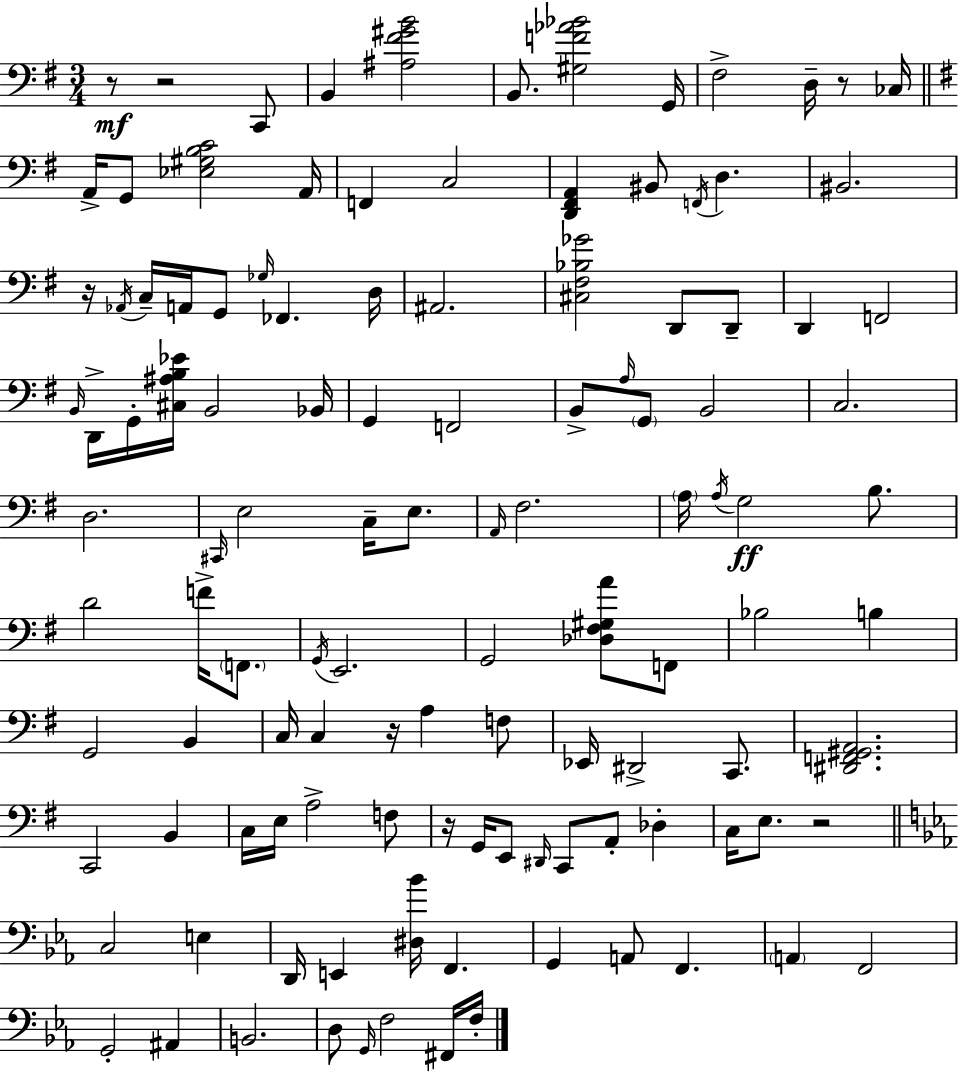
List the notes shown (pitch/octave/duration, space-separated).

R/e R/h C2/e B2/q [A#3,F#4,G#4,B4]/h B2/e. [G#3,F4,Ab4,Bb4]/h G2/s F#3/h D3/s R/e Cb3/s A2/s G2/e [Eb3,G#3,B3,C4]/h A2/s F2/q C3/h [D2,F#2,A2]/q B#2/e {F2/s} D3/q. B#2/h. R/s {Ab2/s} C3/s A2/s G2/e {Gb3/s} Fb2/q. D3/s A#2/h. [C#3,F#3,Bb3,Gb4]/h D2/e D2/e D2/q F2/h {B2/s} D2/s G2/s [C#3,A#3,B3,Eb4]/s B2/h Bb2/s G2/q F2/h B2/e {A3/s} G2/e B2/h C3/h. D3/h. {C#2/s} E3/h C3/s E3/e. {A2/s} F#3/h. A3/s {A3/s} G3/h B3/e. D4/h F4/s F2/e. {G2/s} E2/h. G2/h [Db3,F#3,G#3,A4]/e F2/e Bb3/h B3/q G2/h B2/q C3/s C3/q R/s A3/q F3/e Eb2/s D#2/h C2/e. [D#2,F2,G#2,A2]/h. C2/h B2/q C3/s E3/s A3/h F3/e R/s G2/s E2/e {D#2/s} C2/e A2/e Db3/q C3/s E3/e. R/h C3/h E3/q D2/s E2/q [D#3,Bb4]/s F2/q. G2/q A2/e F2/q. A2/q F2/h G2/h A#2/q B2/h. D3/e {G2/s} F3/h F#2/s F3/s